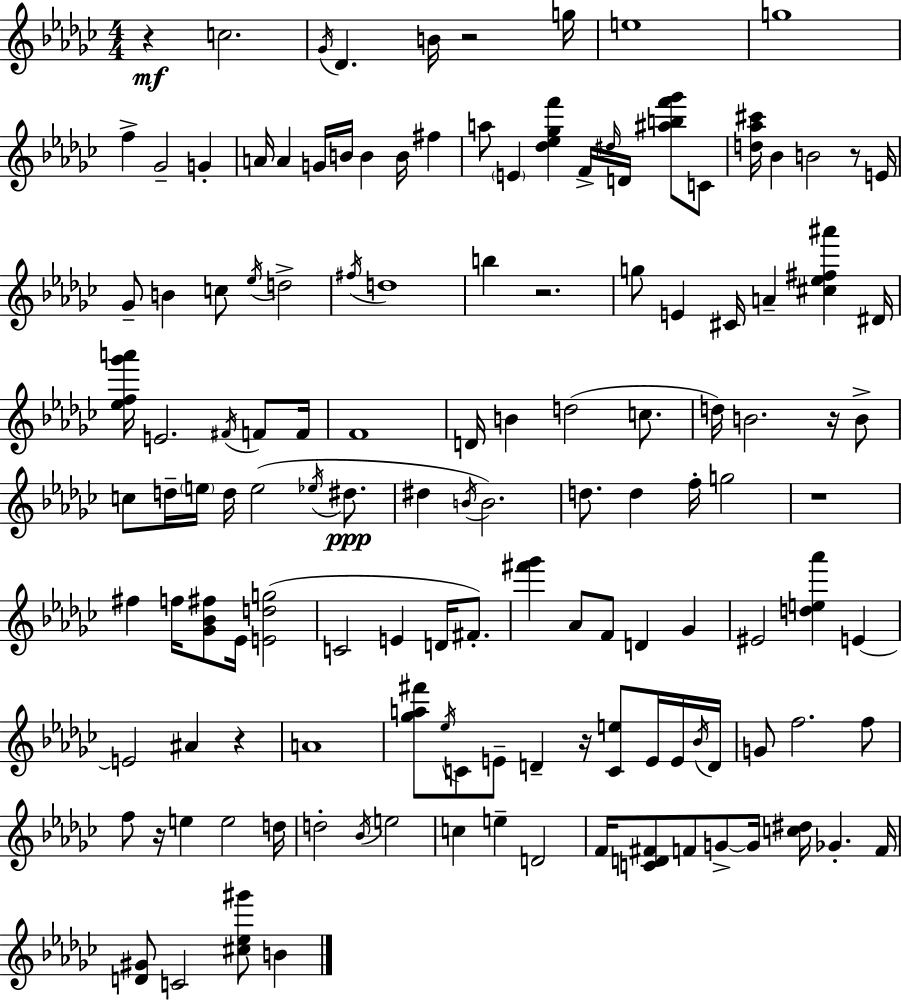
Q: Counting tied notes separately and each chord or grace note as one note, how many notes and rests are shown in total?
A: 134